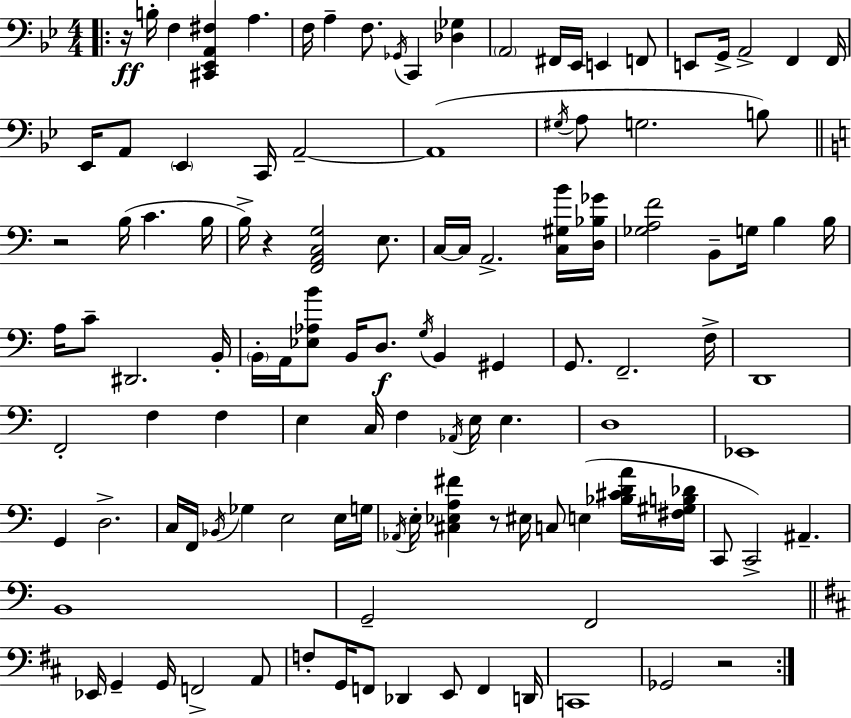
{
  \clef bass
  \numericTimeSignature
  \time 4/4
  \key bes \major
  \repeat volta 2 { \bar ".|:" r16\ff b16-. f4 <cis, ees, a, fis>4 a4. | f16 a4-- f8. \acciaccatura { ges,16 } c,4 <des ges>4 | \parenthesize a,2 fis,16 ees,16 e,4 f,8 | e,8 g,16-> a,2-> f,4 f,16 | \break ees,16 a,8 \parenthesize ees,4 c,16 a,2--~ | a,1( | \acciaccatura { gis16 } a8 g2. b8) | \bar "||" \break \key c \major r2 b16( c'4. b16 | b16->) r4 <f, a, c g>2 e8. | c16~ c16 a,2.-> <c gis b'>16 <d bes ges'>16 | <ges a f'>2 b,8-- g16 b4 b16 | \break a16 c'8-- dis,2. b,16-. | \parenthesize b,16-. a,16 <ees aes b'>8 b,16 d8.\f \acciaccatura { g16 } b,4 gis,4 | g,8. f,2.-- f16-> | d,1 | \break f,2-. f4 f4 | e4 c16 f4 \acciaccatura { aes,16 } e16 e4. | d1 | ees,1 | \break g,4 d2.-> | c16 f,16 \acciaccatura { bes,16 } ges4 e2 e16 g16 | \acciaccatura { aes,16 } e16-. <cis ees a fis'>4 r8 eis16 c8 e4( <bes cis' d' a'>16 <fis gis b des'>16 | c,8 c,2->) ais,4.-- | \break b,1 | g,2-- f,2 | \bar "||" \break \key b \minor ees,16 g,4-- g,16 f,2-> a,8 | f8-. g,16 f,8 des,4 e,8 f,4 d,16 | c,1 | ges,2 r2 | \break }
}